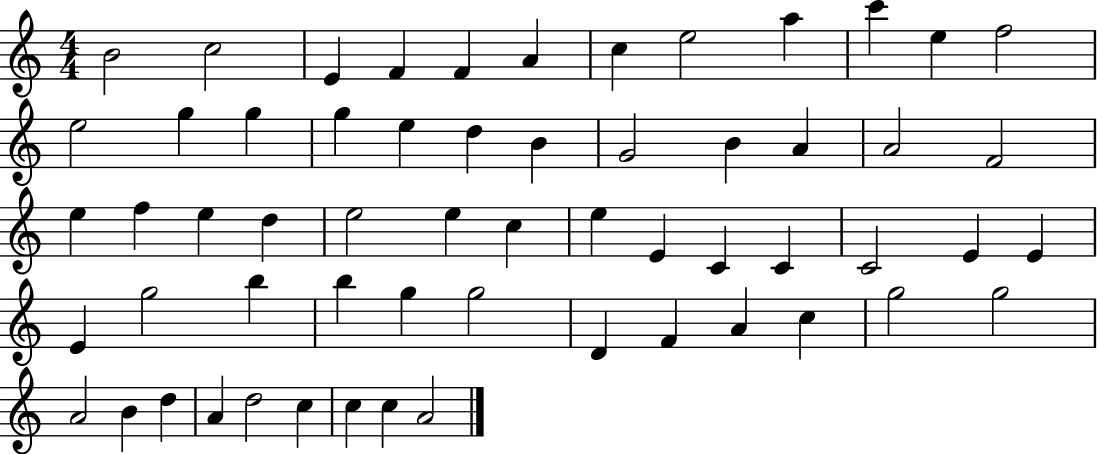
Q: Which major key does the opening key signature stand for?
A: C major